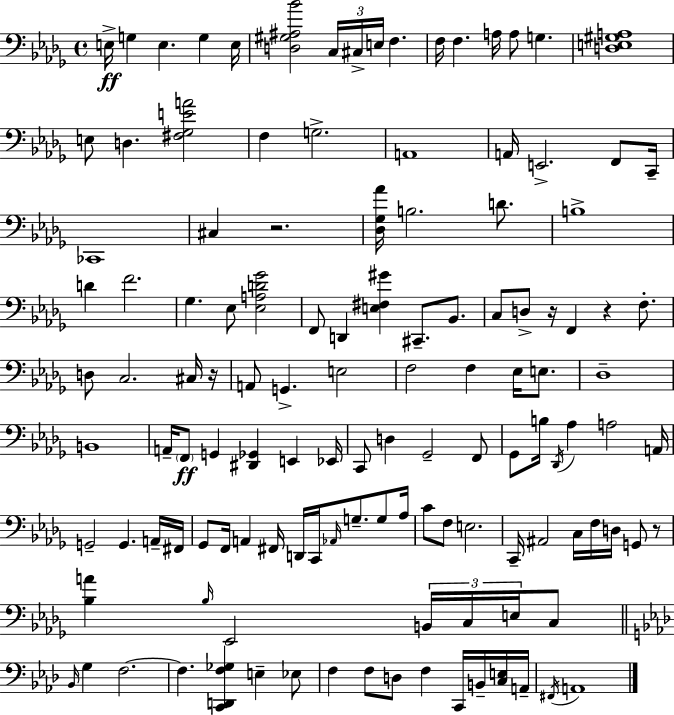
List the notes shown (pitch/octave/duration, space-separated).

E3/s G3/q E3/q. G3/q E3/s [D3,G#3,A#3,Bb4]/h 3(C3/s C#3/s E3/s) F3/q. F3/s F3/q. A3/s A3/e G3/q. [D3,E3,G#3,A3]/w E3/e D3/q. [F#3,Gb3,E4,A4]/h F3/q G3/h. A2/w A2/s E2/h. F2/e C2/s Cb2/w C#3/q R/h. [Db3,Gb3,Ab4]/s B3/h. D4/e. B3/w D4/q F4/h. Gb3/q. Eb3/e [Eb3,A3,D4,Gb4]/h F2/e D2/q [E3,F#3,G#4]/q C#2/e. Bb2/e. C3/e D3/e R/s F2/q R/q F3/e. D3/e C3/h. C#3/s R/s A2/e G2/q. E3/h F3/h F3/q Eb3/s E3/e. Db3/w B2/w A2/s F2/e G2/q [D#2,Gb2]/q E2/q Eb2/s C2/e D3/q Gb2/h F2/e Gb2/e B3/s {Db2/s} Ab3/q A3/h A2/s G2/h G2/q. A2/s F#2/s Gb2/e F2/s A2/q F#2/s D2/s C2/s {Ab2/s} G3/e. G3/e Ab3/s C4/e F3/e E3/h. C2/s A#2/h C3/s F3/s D3/s G2/e R/e [Bb3,A4]/q {Bb3/s} Eb2/h 3(B2/s C3/s E3/s) C3/e {Bb2/s} G3/q F3/h. F3/q. [C2,D2,F3,Gb3]/q E3/q Eb3/e F3/q F3/e D3/e F3/q C2/s B2/s [C3,E3]/s A2/s {F#2/s} A2/w